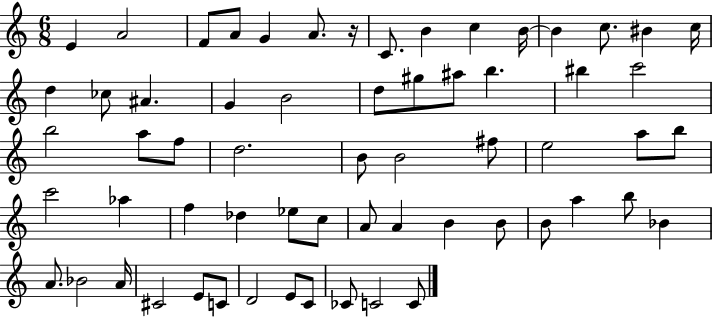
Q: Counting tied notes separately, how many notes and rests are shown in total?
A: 62